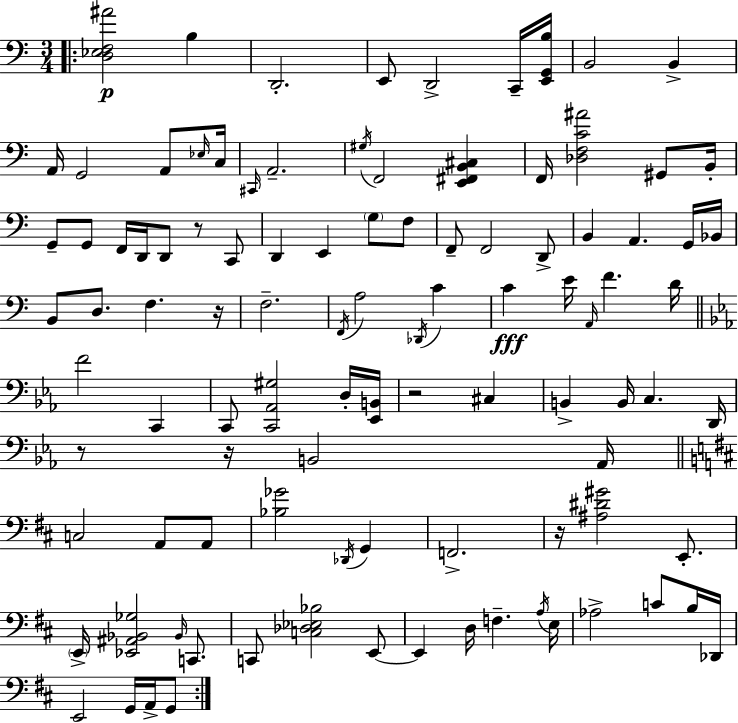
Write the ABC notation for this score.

X:1
T:
M:3/4
L:1/8
K:C clef=bass
|: !p![D,_E,F,^A]4 B,2 | .D,,6 | E,, !accent!D,,4 !tenuto!C,,/2 [E,,G,,B,]/2 | B,,4 !accent!B,,2 |
A,,/2 G,,4 A,, {_E,/2} C,/2 | {^C,,/2} !tenuto!A,,6 | {/^G,/2} F,,4 [E,,^F,,B,,^C,]2 | F,,/2 [_D,F,C^A]4 ^G,, .B,,/2 |
!tenuto!G,, G,, F,,/2 D,,/2 D,, z C,, | D,,2 E,,2 G, F, | !tenuto!F,, F,,4 !accent!D,, | B,,2 A,,3 G,,/2 _B,,/2 |
B,, D,3/2 F,3 z/2 | !tenuto!F,6 | {/F,,/2} A,4 {/_D,,/2} C2 | !fff!C2 E/2 {A,,/2} F3 D/2 ||
K:Eb clef=bass
F4 C,,2 | C,, [C,,A,,^G,]4 .D,/2 [E,,=B,,]/2 | z4 ^C,2 | !accent!=B,,2 =B,,/2 C,3 D,,/2 |
z z/2 =B,,4 A,,/2 ||
K:Bm clef=bass
=C,4 A,, A,, | [_B,_G]4 {/_D,,/2} =G,,2 | !accent!=F,,6 | z/2 [^A,^D^G]4 .E,,3/2 |
!accent!E,,/2 [_E,,^A,,_B,,_G,]4 {_B,,/2} =C,,3/2 | =C,, [=C,_D,_E,_B,]4 =E,,- | E,,2 D,/2 !tenuto!=F,3 {/A,/2} E,/2 | !accent!_A,4 =C B,/2 _D,,/2 |
E,,4 G,,/2 !accent!A,,/2 G,, :|